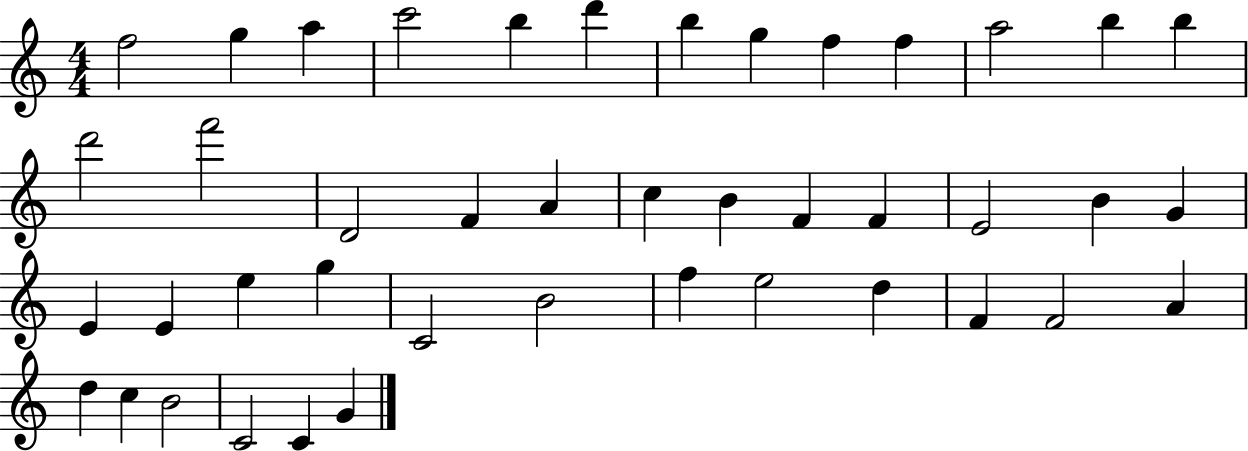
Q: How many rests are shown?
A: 0